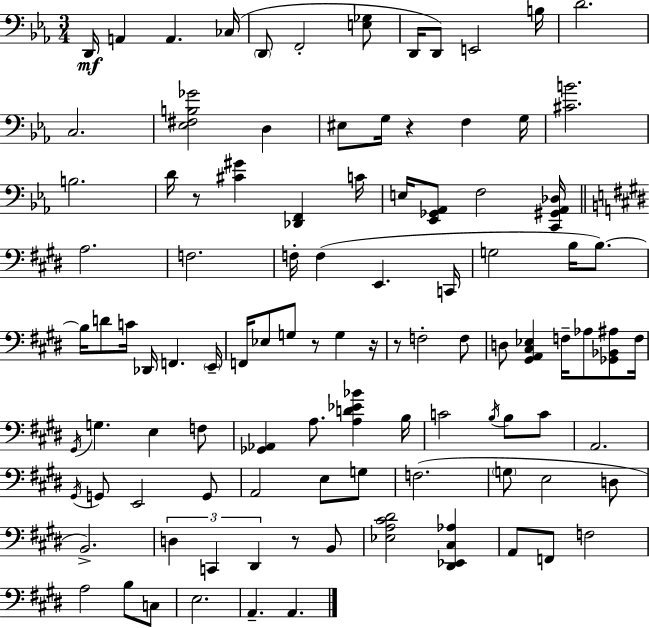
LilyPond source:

{
  \clef bass
  \numericTimeSignature
  \time 3/4
  \key ees \major
  d,16\mf a,4 a,4. ces16( | \parenthesize d,8 f,2-. <e ges>8 | d,16 d,8) e,2 b16 | d'2. | \break c2. | <ees fis b ges'>2 d4 | eis8 g16 r4 f4 g16 | <cis' b'>2. | \break b2. | d'16 r8 <cis' gis'>4 <des, f,>4 c'16 | e16 <ees, ges, aes,>8 f2 <c, gis, aes, des>16 | \bar "||" \break \key e \major a2. | f2. | f16-. f4( e,4. c,16 | g2 b16 b8.~) | \break b16 d'8 c'16 des,16 f,4. \parenthesize e,16-- | f,16 ees8 g8 r8 g4 r16 | r8 f2-. f8 | d8 <gis, a, cis ees>4 f16-- aes8 <ges, bes, ais>8 f16 | \break \acciaccatura { gis,16 } g4. e4 f8 | <ges, aes,>4 a8. <a d' ees' bes'>4 b16 | c'2 \acciaccatura { b16 } b8 c'8 | a,2. | \break \acciaccatura { gis,16 } g,8 e,2 g,8 | a,2 e8 g8 | f2.( | \parenthesize g8 e2 d8 | \break b,2.->) | \tuplet 3/2 { d4 c,4 dis,4 } r8 b,8 | <ees a cis' dis'>2 <dis, ees, cis aes>4 | a,8 f,8 f2 | \break a2 b8 c8 | e2. | a,4.-- a,4. | \bar "|."
}